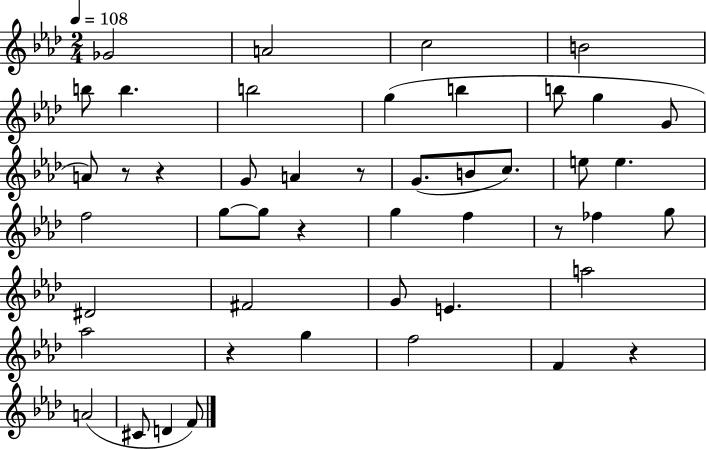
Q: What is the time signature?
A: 2/4